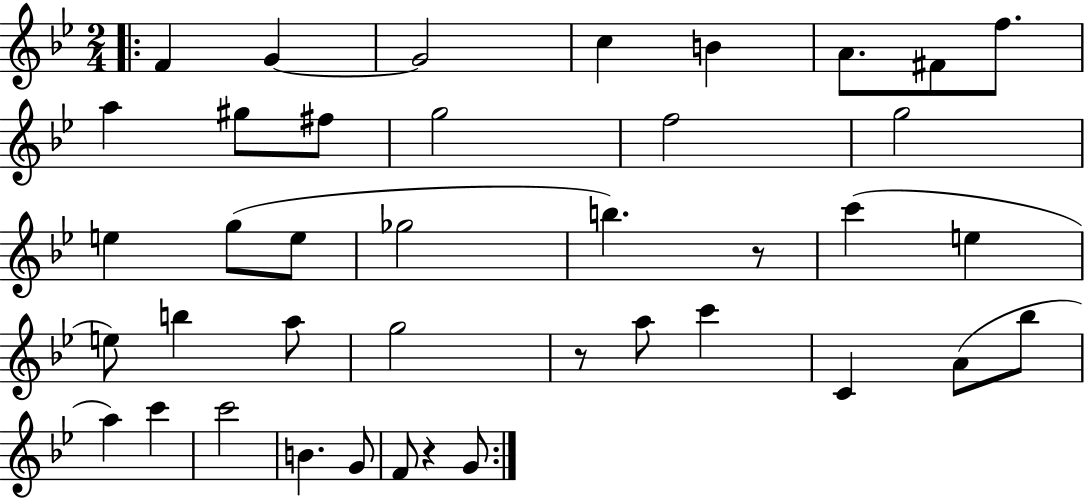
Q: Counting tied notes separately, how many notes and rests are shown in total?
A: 40